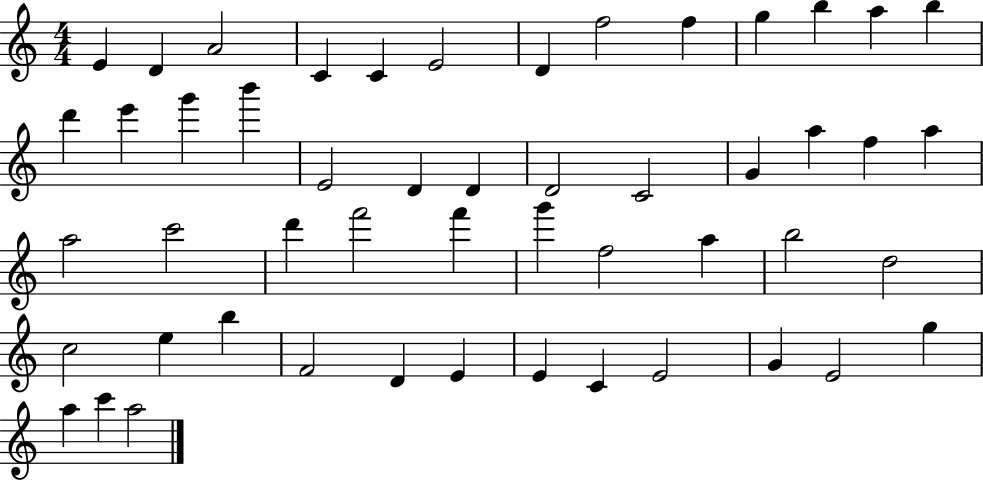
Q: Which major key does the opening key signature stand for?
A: C major